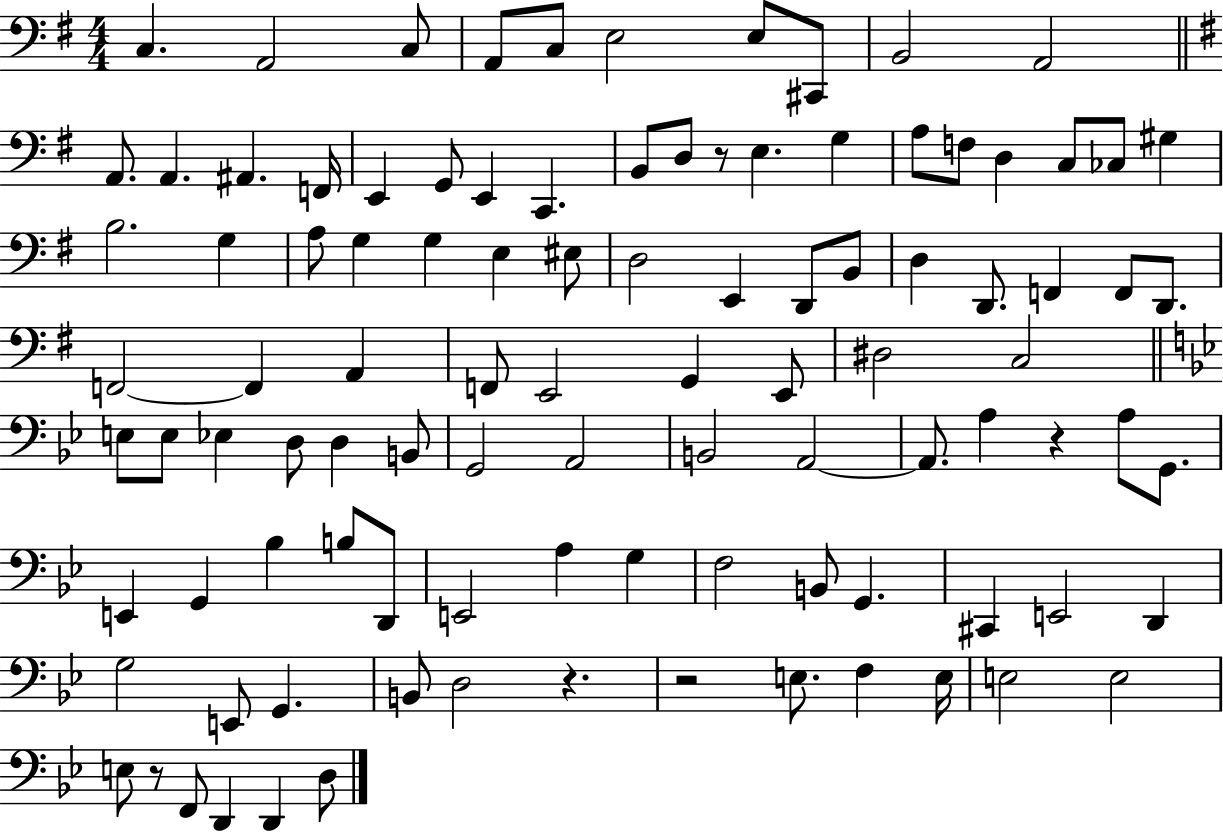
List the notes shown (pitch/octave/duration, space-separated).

C3/q. A2/h C3/e A2/e C3/e E3/h E3/e C#2/e B2/h A2/h A2/e. A2/q. A#2/q. F2/s E2/q G2/e E2/q C2/q. B2/e D3/e R/e E3/q. G3/q A3/e F3/e D3/q C3/e Cb3/e G#3/q B3/h. G3/q A3/e G3/q G3/q E3/q E#3/e D3/h E2/q D2/e B2/e D3/q D2/e. F2/q F2/e D2/e. F2/h F2/q A2/q F2/e E2/h G2/q E2/e D#3/h C3/h E3/e E3/e Eb3/q D3/e D3/q B2/e G2/h A2/h B2/h A2/h A2/e. A3/q R/q A3/e G2/e. E2/q G2/q Bb3/q B3/e D2/e E2/h A3/q G3/q F3/h B2/e G2/q. C#2/q E2/h D2/q G3/h E2/e G2/q. B2/e D3/h R/q. R/h E3/e. F3/q E3/s E3/h E3/h E3/e R/e F2/e D2/q D2/q D3/e